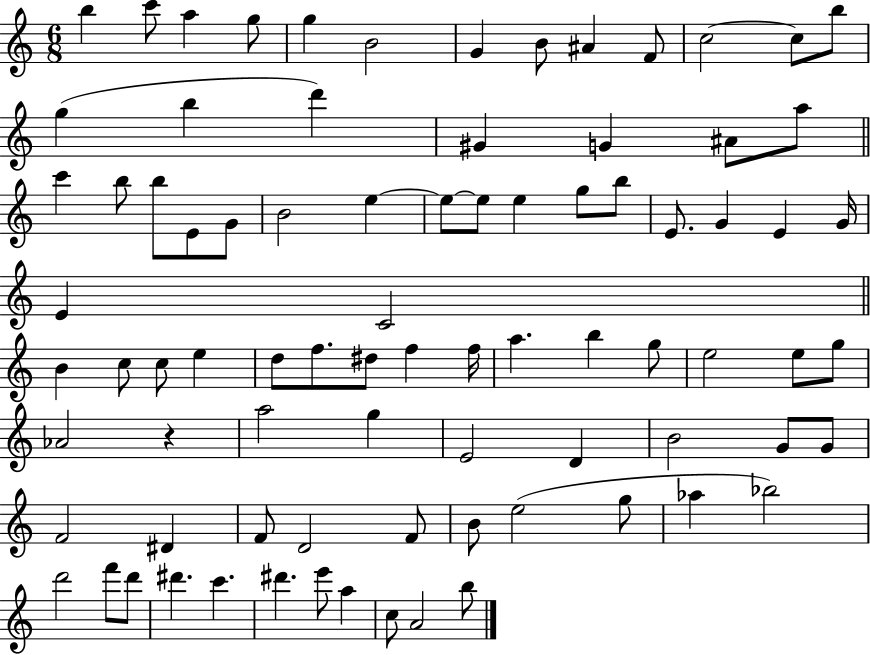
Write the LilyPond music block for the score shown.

{
  \clef treble
  \numericTimeSignature
  \time 6/8
  \key c \major
  b''4 c'''8 a''4 g''8 | g''4 b'2 | g'4 b'8 ais'4 f'8 | c''2~ c''8 b''8 | \break g''4( b''4 d'''4) | gis'4 g'4 ais'8 a''8 | \bar "||" \break \key a \minor c'''4 b''8 b''8 e'8 g'8 | b'2 e''4~ | e''8~ e''8 e''4 g''8 b''8 | e'8. g'4 e'4 g'16 | \break e'4 c'2 | \bar "||" \break \key c \major b'4 c''8 c''8 e''4 | d''8 f''8. dis''8 f''4 f''16 | a''4. b''4 g''8 | e''2 e''8 g''8 | \break aes'2 r4 | a''2 g''4 | e'2 d'4 | b'2 g'8 g'8 | \break f'2 dis'4 | f'8 d'2 f'8 | b'8 e''2( g''8 | aes''4 bes''2) | \break d'''2 f'''8 d'''8 | dis'''4. c'''4. | dis'''4. e'''8 a''4 | c''8 a'2 b''8 | \break \bar "|."
}